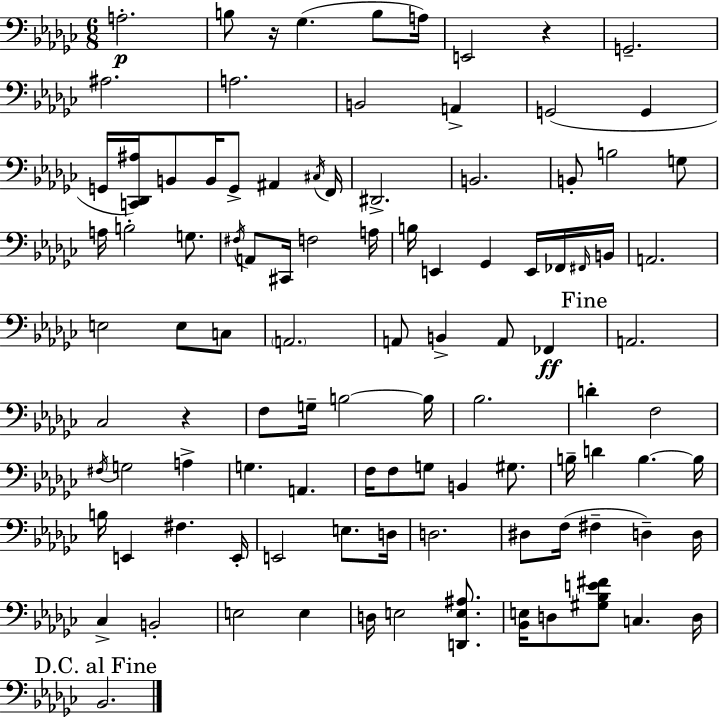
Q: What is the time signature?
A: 6/8